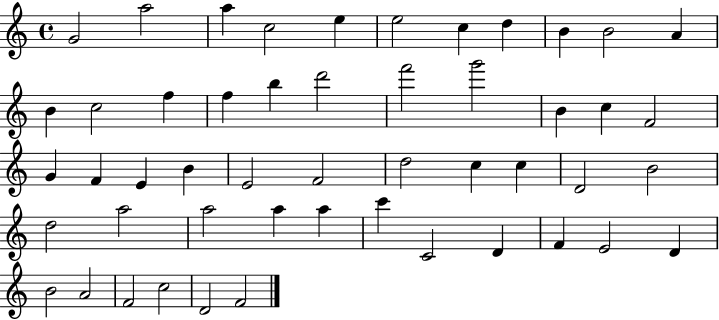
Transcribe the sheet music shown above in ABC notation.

X:1
T:
M:C
L:1/8
K:C
G4 a4 | a2 c4 e2 | e4 c2 d2 | B2 B4 A2 |
B2 c4 f2 | f2 b2 d'4 | f'4 g'4 | B2 c2 F4 |
G2 F2 E2 B2 | E4 F4 | d4 c2 c2 | D4 B4 |
d4 a4 | a4 a2 a2 | c'2 C4 D2 | F2 E4 D2 |
B4 A4 | F4 c4 | D4 F4 |]